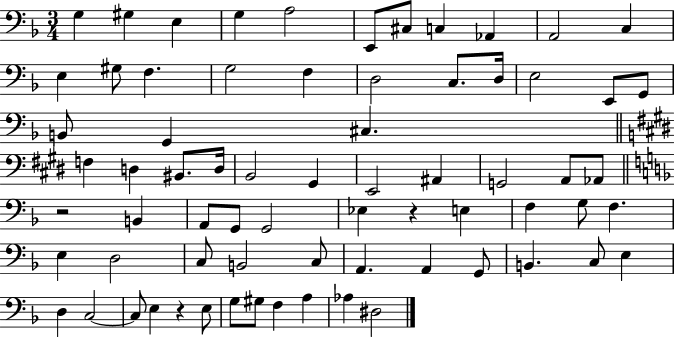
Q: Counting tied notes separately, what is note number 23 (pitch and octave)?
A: B2